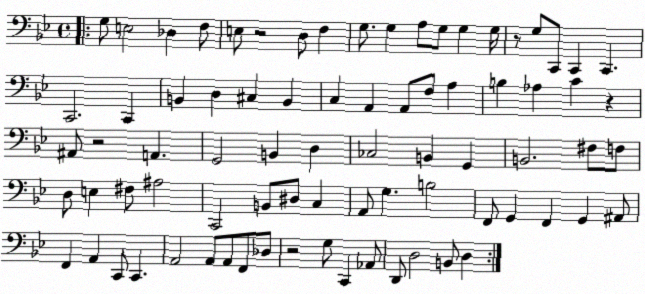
X:1
T:
M:C
L:1/8
K:Bb clef=bass
|: G, =E,4 _D,2 F, | =E, z4 D, F,2 | G,3/2 G,2 A, G, G,2 G,/2 | z G, C,, C,,2 C,,3 |
C,,6 C,,2 | =B,,2 D,2 ^C,2 =B,,2 | C,2 A,,2 A,, F, A,2 | =B,2 _A,2 C2 z2 |
^A,, z4 =A,,3 | G,,4 =B,,2 D,2 | _C,4 =B,,2 G,,2 | =B,,6 ^F, =F, |
D, =E,2 ^F, ^A,4 | C,,4 =B,, ^D, C,2 | A,, G,3 =B,4 | F,, G,,2 F,,2 G,,2 ^A,, |
F,,2 A,,2 C,, C,,3 | A,,4 A,, A,, F,, _D, | z4 G, C,,2 _A,, | D,, D,4 =B,, D,2 :|